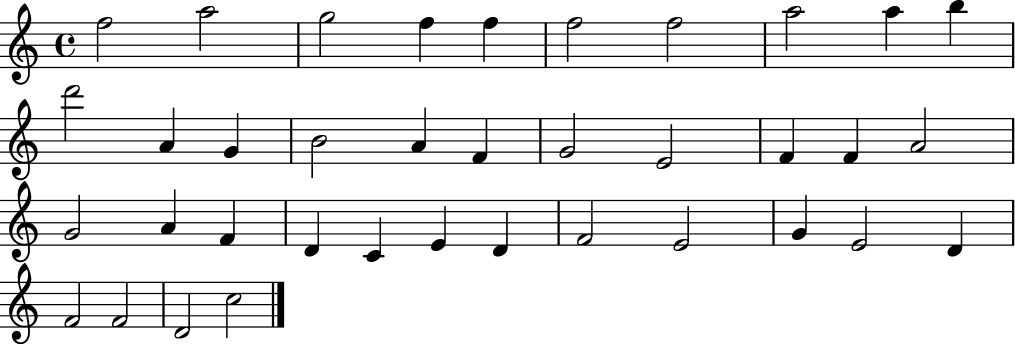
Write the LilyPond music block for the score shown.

{
  \clef treble
  \time 4/4
  \defaultTimeSignature
  \key c \major
  f''2 a''2 | g''2 f''4 f''4 | f''2 f''2 | a''2 a''4 b''4 | \break d'''2 a'4 g'4 | b'2 a'4 f'4 | g'2 e'2 | f'4 f'4 a'2 | \break g'2 a'4 f'4 | d'4 c'4 e'4 d'4 | f'2 e'2 | g'4 e'2 d'4 | \break f'2 f'2 | d'2 c''2 | \bar "|."
}